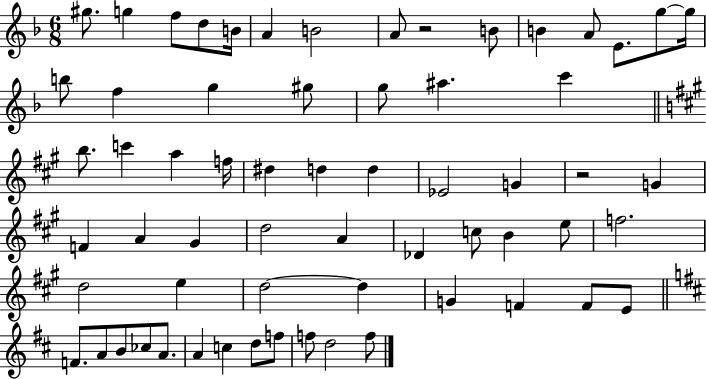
G#5/e. G5/q F5/e D5/e B4/s A4/q B4/h A4/e R/h B4/e B4/q A4/e E4/e. G5/e G5/s B5/e F5/q G5/q G#5/e G5/e A#5/q. C6/q B5/e. C6/q A5/q F5/s D#5/q D5/q D5/q Eb4/h G4/q R/h G4/q F4/q A4/q G#4/q D5/h A4/q Db4/q C5/e B4/q E5/e F5/h. D5/h E5/q D5/h D5/q G4/q F4/q F4/e E4/e F4/e. A4/e B4/e Cb5/e A4/e. A4/q C5/q D5/e F5/e F5/e D5/h F5/e